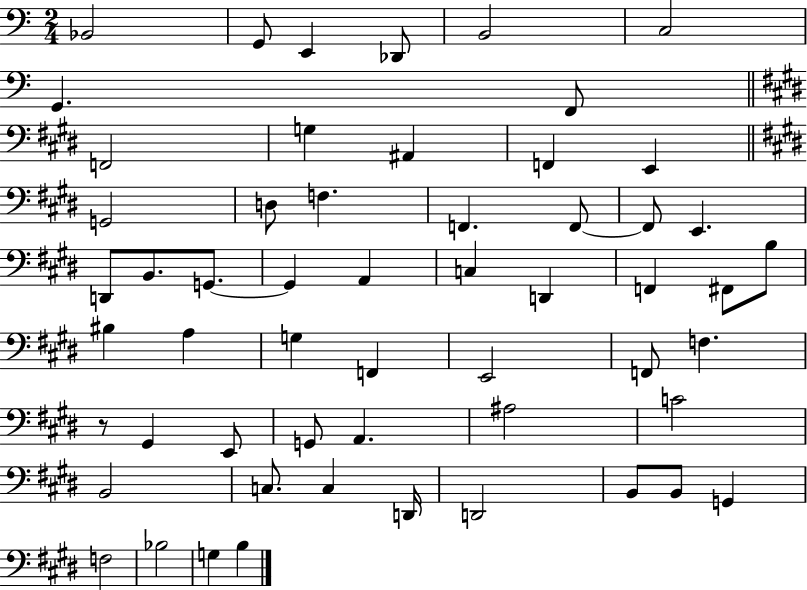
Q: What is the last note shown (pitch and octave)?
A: B3